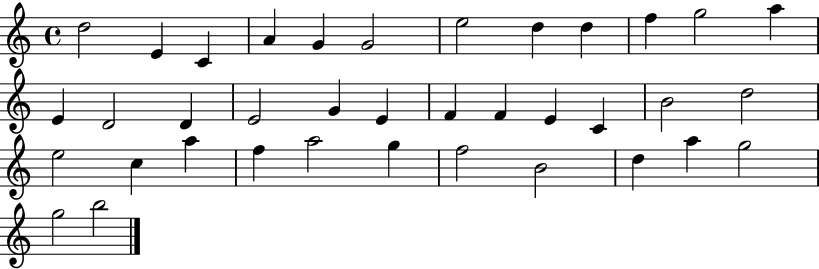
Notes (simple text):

D5/h E4/q C4/q A4/q G4/q G4/h E5/h D5/q D5/q F5/q G5/h A5/q E4/q D4/h D4/q E4/h G4/q E4/q F4/q F4/q E4/q C4/q B4/h D5/h E5/h C5/q A5/q F5/q A5/h G5/q F5/h B4/h D5/q A5/q G5/h G5/h B5/h